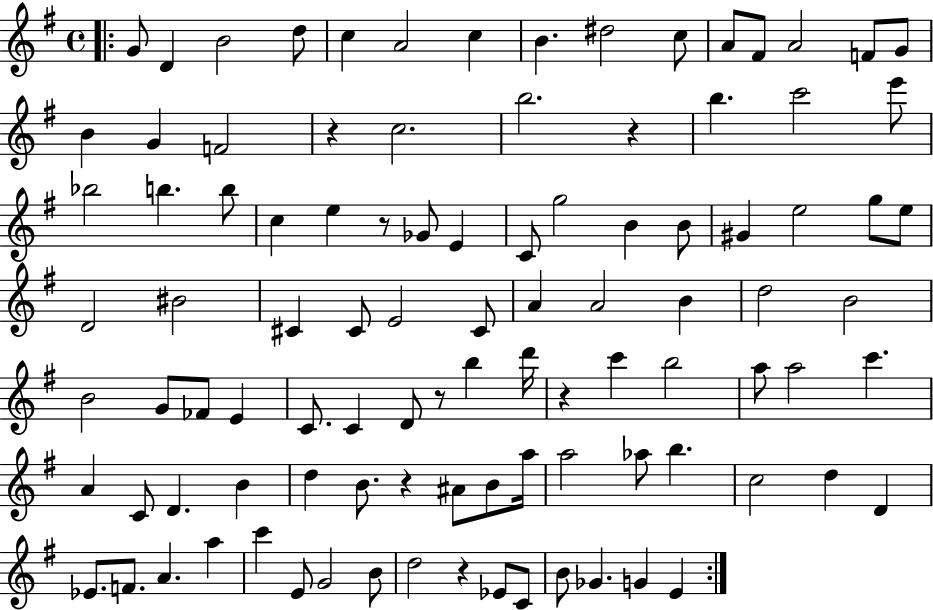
X:1
T:
M:C
L:1/8
K:G
|: G D2 B4 d | c2 A4 c2 | B3 ^d4 c | A F A4 =F G |
B2 G2 =F4 | z2 c6 | b6 z2 | b3 c'4 e' |
_b4 =b3 =b | c2 e2 z _G E2 | C g4 B2 B | ^G2 e4 =g e |
D4 ^B4 | ^C2 ^C E4 ^C | A2 A4 B2 | d4 B4 |
B4 G _F E2 | C3/2 C2 D z b2 d'/2 | z2 c'2 b4 | a a4 c'3 |
A2 C D3 B2 | d2 B3/2 z2 ^A B =a/2 | a4 _a b3 | c4 d2 D2 |
_E3/2 =F3/2 A3 a2 | c'2 E G4 B | d4 z2 _E C | B _G3 =G2 E2 :|